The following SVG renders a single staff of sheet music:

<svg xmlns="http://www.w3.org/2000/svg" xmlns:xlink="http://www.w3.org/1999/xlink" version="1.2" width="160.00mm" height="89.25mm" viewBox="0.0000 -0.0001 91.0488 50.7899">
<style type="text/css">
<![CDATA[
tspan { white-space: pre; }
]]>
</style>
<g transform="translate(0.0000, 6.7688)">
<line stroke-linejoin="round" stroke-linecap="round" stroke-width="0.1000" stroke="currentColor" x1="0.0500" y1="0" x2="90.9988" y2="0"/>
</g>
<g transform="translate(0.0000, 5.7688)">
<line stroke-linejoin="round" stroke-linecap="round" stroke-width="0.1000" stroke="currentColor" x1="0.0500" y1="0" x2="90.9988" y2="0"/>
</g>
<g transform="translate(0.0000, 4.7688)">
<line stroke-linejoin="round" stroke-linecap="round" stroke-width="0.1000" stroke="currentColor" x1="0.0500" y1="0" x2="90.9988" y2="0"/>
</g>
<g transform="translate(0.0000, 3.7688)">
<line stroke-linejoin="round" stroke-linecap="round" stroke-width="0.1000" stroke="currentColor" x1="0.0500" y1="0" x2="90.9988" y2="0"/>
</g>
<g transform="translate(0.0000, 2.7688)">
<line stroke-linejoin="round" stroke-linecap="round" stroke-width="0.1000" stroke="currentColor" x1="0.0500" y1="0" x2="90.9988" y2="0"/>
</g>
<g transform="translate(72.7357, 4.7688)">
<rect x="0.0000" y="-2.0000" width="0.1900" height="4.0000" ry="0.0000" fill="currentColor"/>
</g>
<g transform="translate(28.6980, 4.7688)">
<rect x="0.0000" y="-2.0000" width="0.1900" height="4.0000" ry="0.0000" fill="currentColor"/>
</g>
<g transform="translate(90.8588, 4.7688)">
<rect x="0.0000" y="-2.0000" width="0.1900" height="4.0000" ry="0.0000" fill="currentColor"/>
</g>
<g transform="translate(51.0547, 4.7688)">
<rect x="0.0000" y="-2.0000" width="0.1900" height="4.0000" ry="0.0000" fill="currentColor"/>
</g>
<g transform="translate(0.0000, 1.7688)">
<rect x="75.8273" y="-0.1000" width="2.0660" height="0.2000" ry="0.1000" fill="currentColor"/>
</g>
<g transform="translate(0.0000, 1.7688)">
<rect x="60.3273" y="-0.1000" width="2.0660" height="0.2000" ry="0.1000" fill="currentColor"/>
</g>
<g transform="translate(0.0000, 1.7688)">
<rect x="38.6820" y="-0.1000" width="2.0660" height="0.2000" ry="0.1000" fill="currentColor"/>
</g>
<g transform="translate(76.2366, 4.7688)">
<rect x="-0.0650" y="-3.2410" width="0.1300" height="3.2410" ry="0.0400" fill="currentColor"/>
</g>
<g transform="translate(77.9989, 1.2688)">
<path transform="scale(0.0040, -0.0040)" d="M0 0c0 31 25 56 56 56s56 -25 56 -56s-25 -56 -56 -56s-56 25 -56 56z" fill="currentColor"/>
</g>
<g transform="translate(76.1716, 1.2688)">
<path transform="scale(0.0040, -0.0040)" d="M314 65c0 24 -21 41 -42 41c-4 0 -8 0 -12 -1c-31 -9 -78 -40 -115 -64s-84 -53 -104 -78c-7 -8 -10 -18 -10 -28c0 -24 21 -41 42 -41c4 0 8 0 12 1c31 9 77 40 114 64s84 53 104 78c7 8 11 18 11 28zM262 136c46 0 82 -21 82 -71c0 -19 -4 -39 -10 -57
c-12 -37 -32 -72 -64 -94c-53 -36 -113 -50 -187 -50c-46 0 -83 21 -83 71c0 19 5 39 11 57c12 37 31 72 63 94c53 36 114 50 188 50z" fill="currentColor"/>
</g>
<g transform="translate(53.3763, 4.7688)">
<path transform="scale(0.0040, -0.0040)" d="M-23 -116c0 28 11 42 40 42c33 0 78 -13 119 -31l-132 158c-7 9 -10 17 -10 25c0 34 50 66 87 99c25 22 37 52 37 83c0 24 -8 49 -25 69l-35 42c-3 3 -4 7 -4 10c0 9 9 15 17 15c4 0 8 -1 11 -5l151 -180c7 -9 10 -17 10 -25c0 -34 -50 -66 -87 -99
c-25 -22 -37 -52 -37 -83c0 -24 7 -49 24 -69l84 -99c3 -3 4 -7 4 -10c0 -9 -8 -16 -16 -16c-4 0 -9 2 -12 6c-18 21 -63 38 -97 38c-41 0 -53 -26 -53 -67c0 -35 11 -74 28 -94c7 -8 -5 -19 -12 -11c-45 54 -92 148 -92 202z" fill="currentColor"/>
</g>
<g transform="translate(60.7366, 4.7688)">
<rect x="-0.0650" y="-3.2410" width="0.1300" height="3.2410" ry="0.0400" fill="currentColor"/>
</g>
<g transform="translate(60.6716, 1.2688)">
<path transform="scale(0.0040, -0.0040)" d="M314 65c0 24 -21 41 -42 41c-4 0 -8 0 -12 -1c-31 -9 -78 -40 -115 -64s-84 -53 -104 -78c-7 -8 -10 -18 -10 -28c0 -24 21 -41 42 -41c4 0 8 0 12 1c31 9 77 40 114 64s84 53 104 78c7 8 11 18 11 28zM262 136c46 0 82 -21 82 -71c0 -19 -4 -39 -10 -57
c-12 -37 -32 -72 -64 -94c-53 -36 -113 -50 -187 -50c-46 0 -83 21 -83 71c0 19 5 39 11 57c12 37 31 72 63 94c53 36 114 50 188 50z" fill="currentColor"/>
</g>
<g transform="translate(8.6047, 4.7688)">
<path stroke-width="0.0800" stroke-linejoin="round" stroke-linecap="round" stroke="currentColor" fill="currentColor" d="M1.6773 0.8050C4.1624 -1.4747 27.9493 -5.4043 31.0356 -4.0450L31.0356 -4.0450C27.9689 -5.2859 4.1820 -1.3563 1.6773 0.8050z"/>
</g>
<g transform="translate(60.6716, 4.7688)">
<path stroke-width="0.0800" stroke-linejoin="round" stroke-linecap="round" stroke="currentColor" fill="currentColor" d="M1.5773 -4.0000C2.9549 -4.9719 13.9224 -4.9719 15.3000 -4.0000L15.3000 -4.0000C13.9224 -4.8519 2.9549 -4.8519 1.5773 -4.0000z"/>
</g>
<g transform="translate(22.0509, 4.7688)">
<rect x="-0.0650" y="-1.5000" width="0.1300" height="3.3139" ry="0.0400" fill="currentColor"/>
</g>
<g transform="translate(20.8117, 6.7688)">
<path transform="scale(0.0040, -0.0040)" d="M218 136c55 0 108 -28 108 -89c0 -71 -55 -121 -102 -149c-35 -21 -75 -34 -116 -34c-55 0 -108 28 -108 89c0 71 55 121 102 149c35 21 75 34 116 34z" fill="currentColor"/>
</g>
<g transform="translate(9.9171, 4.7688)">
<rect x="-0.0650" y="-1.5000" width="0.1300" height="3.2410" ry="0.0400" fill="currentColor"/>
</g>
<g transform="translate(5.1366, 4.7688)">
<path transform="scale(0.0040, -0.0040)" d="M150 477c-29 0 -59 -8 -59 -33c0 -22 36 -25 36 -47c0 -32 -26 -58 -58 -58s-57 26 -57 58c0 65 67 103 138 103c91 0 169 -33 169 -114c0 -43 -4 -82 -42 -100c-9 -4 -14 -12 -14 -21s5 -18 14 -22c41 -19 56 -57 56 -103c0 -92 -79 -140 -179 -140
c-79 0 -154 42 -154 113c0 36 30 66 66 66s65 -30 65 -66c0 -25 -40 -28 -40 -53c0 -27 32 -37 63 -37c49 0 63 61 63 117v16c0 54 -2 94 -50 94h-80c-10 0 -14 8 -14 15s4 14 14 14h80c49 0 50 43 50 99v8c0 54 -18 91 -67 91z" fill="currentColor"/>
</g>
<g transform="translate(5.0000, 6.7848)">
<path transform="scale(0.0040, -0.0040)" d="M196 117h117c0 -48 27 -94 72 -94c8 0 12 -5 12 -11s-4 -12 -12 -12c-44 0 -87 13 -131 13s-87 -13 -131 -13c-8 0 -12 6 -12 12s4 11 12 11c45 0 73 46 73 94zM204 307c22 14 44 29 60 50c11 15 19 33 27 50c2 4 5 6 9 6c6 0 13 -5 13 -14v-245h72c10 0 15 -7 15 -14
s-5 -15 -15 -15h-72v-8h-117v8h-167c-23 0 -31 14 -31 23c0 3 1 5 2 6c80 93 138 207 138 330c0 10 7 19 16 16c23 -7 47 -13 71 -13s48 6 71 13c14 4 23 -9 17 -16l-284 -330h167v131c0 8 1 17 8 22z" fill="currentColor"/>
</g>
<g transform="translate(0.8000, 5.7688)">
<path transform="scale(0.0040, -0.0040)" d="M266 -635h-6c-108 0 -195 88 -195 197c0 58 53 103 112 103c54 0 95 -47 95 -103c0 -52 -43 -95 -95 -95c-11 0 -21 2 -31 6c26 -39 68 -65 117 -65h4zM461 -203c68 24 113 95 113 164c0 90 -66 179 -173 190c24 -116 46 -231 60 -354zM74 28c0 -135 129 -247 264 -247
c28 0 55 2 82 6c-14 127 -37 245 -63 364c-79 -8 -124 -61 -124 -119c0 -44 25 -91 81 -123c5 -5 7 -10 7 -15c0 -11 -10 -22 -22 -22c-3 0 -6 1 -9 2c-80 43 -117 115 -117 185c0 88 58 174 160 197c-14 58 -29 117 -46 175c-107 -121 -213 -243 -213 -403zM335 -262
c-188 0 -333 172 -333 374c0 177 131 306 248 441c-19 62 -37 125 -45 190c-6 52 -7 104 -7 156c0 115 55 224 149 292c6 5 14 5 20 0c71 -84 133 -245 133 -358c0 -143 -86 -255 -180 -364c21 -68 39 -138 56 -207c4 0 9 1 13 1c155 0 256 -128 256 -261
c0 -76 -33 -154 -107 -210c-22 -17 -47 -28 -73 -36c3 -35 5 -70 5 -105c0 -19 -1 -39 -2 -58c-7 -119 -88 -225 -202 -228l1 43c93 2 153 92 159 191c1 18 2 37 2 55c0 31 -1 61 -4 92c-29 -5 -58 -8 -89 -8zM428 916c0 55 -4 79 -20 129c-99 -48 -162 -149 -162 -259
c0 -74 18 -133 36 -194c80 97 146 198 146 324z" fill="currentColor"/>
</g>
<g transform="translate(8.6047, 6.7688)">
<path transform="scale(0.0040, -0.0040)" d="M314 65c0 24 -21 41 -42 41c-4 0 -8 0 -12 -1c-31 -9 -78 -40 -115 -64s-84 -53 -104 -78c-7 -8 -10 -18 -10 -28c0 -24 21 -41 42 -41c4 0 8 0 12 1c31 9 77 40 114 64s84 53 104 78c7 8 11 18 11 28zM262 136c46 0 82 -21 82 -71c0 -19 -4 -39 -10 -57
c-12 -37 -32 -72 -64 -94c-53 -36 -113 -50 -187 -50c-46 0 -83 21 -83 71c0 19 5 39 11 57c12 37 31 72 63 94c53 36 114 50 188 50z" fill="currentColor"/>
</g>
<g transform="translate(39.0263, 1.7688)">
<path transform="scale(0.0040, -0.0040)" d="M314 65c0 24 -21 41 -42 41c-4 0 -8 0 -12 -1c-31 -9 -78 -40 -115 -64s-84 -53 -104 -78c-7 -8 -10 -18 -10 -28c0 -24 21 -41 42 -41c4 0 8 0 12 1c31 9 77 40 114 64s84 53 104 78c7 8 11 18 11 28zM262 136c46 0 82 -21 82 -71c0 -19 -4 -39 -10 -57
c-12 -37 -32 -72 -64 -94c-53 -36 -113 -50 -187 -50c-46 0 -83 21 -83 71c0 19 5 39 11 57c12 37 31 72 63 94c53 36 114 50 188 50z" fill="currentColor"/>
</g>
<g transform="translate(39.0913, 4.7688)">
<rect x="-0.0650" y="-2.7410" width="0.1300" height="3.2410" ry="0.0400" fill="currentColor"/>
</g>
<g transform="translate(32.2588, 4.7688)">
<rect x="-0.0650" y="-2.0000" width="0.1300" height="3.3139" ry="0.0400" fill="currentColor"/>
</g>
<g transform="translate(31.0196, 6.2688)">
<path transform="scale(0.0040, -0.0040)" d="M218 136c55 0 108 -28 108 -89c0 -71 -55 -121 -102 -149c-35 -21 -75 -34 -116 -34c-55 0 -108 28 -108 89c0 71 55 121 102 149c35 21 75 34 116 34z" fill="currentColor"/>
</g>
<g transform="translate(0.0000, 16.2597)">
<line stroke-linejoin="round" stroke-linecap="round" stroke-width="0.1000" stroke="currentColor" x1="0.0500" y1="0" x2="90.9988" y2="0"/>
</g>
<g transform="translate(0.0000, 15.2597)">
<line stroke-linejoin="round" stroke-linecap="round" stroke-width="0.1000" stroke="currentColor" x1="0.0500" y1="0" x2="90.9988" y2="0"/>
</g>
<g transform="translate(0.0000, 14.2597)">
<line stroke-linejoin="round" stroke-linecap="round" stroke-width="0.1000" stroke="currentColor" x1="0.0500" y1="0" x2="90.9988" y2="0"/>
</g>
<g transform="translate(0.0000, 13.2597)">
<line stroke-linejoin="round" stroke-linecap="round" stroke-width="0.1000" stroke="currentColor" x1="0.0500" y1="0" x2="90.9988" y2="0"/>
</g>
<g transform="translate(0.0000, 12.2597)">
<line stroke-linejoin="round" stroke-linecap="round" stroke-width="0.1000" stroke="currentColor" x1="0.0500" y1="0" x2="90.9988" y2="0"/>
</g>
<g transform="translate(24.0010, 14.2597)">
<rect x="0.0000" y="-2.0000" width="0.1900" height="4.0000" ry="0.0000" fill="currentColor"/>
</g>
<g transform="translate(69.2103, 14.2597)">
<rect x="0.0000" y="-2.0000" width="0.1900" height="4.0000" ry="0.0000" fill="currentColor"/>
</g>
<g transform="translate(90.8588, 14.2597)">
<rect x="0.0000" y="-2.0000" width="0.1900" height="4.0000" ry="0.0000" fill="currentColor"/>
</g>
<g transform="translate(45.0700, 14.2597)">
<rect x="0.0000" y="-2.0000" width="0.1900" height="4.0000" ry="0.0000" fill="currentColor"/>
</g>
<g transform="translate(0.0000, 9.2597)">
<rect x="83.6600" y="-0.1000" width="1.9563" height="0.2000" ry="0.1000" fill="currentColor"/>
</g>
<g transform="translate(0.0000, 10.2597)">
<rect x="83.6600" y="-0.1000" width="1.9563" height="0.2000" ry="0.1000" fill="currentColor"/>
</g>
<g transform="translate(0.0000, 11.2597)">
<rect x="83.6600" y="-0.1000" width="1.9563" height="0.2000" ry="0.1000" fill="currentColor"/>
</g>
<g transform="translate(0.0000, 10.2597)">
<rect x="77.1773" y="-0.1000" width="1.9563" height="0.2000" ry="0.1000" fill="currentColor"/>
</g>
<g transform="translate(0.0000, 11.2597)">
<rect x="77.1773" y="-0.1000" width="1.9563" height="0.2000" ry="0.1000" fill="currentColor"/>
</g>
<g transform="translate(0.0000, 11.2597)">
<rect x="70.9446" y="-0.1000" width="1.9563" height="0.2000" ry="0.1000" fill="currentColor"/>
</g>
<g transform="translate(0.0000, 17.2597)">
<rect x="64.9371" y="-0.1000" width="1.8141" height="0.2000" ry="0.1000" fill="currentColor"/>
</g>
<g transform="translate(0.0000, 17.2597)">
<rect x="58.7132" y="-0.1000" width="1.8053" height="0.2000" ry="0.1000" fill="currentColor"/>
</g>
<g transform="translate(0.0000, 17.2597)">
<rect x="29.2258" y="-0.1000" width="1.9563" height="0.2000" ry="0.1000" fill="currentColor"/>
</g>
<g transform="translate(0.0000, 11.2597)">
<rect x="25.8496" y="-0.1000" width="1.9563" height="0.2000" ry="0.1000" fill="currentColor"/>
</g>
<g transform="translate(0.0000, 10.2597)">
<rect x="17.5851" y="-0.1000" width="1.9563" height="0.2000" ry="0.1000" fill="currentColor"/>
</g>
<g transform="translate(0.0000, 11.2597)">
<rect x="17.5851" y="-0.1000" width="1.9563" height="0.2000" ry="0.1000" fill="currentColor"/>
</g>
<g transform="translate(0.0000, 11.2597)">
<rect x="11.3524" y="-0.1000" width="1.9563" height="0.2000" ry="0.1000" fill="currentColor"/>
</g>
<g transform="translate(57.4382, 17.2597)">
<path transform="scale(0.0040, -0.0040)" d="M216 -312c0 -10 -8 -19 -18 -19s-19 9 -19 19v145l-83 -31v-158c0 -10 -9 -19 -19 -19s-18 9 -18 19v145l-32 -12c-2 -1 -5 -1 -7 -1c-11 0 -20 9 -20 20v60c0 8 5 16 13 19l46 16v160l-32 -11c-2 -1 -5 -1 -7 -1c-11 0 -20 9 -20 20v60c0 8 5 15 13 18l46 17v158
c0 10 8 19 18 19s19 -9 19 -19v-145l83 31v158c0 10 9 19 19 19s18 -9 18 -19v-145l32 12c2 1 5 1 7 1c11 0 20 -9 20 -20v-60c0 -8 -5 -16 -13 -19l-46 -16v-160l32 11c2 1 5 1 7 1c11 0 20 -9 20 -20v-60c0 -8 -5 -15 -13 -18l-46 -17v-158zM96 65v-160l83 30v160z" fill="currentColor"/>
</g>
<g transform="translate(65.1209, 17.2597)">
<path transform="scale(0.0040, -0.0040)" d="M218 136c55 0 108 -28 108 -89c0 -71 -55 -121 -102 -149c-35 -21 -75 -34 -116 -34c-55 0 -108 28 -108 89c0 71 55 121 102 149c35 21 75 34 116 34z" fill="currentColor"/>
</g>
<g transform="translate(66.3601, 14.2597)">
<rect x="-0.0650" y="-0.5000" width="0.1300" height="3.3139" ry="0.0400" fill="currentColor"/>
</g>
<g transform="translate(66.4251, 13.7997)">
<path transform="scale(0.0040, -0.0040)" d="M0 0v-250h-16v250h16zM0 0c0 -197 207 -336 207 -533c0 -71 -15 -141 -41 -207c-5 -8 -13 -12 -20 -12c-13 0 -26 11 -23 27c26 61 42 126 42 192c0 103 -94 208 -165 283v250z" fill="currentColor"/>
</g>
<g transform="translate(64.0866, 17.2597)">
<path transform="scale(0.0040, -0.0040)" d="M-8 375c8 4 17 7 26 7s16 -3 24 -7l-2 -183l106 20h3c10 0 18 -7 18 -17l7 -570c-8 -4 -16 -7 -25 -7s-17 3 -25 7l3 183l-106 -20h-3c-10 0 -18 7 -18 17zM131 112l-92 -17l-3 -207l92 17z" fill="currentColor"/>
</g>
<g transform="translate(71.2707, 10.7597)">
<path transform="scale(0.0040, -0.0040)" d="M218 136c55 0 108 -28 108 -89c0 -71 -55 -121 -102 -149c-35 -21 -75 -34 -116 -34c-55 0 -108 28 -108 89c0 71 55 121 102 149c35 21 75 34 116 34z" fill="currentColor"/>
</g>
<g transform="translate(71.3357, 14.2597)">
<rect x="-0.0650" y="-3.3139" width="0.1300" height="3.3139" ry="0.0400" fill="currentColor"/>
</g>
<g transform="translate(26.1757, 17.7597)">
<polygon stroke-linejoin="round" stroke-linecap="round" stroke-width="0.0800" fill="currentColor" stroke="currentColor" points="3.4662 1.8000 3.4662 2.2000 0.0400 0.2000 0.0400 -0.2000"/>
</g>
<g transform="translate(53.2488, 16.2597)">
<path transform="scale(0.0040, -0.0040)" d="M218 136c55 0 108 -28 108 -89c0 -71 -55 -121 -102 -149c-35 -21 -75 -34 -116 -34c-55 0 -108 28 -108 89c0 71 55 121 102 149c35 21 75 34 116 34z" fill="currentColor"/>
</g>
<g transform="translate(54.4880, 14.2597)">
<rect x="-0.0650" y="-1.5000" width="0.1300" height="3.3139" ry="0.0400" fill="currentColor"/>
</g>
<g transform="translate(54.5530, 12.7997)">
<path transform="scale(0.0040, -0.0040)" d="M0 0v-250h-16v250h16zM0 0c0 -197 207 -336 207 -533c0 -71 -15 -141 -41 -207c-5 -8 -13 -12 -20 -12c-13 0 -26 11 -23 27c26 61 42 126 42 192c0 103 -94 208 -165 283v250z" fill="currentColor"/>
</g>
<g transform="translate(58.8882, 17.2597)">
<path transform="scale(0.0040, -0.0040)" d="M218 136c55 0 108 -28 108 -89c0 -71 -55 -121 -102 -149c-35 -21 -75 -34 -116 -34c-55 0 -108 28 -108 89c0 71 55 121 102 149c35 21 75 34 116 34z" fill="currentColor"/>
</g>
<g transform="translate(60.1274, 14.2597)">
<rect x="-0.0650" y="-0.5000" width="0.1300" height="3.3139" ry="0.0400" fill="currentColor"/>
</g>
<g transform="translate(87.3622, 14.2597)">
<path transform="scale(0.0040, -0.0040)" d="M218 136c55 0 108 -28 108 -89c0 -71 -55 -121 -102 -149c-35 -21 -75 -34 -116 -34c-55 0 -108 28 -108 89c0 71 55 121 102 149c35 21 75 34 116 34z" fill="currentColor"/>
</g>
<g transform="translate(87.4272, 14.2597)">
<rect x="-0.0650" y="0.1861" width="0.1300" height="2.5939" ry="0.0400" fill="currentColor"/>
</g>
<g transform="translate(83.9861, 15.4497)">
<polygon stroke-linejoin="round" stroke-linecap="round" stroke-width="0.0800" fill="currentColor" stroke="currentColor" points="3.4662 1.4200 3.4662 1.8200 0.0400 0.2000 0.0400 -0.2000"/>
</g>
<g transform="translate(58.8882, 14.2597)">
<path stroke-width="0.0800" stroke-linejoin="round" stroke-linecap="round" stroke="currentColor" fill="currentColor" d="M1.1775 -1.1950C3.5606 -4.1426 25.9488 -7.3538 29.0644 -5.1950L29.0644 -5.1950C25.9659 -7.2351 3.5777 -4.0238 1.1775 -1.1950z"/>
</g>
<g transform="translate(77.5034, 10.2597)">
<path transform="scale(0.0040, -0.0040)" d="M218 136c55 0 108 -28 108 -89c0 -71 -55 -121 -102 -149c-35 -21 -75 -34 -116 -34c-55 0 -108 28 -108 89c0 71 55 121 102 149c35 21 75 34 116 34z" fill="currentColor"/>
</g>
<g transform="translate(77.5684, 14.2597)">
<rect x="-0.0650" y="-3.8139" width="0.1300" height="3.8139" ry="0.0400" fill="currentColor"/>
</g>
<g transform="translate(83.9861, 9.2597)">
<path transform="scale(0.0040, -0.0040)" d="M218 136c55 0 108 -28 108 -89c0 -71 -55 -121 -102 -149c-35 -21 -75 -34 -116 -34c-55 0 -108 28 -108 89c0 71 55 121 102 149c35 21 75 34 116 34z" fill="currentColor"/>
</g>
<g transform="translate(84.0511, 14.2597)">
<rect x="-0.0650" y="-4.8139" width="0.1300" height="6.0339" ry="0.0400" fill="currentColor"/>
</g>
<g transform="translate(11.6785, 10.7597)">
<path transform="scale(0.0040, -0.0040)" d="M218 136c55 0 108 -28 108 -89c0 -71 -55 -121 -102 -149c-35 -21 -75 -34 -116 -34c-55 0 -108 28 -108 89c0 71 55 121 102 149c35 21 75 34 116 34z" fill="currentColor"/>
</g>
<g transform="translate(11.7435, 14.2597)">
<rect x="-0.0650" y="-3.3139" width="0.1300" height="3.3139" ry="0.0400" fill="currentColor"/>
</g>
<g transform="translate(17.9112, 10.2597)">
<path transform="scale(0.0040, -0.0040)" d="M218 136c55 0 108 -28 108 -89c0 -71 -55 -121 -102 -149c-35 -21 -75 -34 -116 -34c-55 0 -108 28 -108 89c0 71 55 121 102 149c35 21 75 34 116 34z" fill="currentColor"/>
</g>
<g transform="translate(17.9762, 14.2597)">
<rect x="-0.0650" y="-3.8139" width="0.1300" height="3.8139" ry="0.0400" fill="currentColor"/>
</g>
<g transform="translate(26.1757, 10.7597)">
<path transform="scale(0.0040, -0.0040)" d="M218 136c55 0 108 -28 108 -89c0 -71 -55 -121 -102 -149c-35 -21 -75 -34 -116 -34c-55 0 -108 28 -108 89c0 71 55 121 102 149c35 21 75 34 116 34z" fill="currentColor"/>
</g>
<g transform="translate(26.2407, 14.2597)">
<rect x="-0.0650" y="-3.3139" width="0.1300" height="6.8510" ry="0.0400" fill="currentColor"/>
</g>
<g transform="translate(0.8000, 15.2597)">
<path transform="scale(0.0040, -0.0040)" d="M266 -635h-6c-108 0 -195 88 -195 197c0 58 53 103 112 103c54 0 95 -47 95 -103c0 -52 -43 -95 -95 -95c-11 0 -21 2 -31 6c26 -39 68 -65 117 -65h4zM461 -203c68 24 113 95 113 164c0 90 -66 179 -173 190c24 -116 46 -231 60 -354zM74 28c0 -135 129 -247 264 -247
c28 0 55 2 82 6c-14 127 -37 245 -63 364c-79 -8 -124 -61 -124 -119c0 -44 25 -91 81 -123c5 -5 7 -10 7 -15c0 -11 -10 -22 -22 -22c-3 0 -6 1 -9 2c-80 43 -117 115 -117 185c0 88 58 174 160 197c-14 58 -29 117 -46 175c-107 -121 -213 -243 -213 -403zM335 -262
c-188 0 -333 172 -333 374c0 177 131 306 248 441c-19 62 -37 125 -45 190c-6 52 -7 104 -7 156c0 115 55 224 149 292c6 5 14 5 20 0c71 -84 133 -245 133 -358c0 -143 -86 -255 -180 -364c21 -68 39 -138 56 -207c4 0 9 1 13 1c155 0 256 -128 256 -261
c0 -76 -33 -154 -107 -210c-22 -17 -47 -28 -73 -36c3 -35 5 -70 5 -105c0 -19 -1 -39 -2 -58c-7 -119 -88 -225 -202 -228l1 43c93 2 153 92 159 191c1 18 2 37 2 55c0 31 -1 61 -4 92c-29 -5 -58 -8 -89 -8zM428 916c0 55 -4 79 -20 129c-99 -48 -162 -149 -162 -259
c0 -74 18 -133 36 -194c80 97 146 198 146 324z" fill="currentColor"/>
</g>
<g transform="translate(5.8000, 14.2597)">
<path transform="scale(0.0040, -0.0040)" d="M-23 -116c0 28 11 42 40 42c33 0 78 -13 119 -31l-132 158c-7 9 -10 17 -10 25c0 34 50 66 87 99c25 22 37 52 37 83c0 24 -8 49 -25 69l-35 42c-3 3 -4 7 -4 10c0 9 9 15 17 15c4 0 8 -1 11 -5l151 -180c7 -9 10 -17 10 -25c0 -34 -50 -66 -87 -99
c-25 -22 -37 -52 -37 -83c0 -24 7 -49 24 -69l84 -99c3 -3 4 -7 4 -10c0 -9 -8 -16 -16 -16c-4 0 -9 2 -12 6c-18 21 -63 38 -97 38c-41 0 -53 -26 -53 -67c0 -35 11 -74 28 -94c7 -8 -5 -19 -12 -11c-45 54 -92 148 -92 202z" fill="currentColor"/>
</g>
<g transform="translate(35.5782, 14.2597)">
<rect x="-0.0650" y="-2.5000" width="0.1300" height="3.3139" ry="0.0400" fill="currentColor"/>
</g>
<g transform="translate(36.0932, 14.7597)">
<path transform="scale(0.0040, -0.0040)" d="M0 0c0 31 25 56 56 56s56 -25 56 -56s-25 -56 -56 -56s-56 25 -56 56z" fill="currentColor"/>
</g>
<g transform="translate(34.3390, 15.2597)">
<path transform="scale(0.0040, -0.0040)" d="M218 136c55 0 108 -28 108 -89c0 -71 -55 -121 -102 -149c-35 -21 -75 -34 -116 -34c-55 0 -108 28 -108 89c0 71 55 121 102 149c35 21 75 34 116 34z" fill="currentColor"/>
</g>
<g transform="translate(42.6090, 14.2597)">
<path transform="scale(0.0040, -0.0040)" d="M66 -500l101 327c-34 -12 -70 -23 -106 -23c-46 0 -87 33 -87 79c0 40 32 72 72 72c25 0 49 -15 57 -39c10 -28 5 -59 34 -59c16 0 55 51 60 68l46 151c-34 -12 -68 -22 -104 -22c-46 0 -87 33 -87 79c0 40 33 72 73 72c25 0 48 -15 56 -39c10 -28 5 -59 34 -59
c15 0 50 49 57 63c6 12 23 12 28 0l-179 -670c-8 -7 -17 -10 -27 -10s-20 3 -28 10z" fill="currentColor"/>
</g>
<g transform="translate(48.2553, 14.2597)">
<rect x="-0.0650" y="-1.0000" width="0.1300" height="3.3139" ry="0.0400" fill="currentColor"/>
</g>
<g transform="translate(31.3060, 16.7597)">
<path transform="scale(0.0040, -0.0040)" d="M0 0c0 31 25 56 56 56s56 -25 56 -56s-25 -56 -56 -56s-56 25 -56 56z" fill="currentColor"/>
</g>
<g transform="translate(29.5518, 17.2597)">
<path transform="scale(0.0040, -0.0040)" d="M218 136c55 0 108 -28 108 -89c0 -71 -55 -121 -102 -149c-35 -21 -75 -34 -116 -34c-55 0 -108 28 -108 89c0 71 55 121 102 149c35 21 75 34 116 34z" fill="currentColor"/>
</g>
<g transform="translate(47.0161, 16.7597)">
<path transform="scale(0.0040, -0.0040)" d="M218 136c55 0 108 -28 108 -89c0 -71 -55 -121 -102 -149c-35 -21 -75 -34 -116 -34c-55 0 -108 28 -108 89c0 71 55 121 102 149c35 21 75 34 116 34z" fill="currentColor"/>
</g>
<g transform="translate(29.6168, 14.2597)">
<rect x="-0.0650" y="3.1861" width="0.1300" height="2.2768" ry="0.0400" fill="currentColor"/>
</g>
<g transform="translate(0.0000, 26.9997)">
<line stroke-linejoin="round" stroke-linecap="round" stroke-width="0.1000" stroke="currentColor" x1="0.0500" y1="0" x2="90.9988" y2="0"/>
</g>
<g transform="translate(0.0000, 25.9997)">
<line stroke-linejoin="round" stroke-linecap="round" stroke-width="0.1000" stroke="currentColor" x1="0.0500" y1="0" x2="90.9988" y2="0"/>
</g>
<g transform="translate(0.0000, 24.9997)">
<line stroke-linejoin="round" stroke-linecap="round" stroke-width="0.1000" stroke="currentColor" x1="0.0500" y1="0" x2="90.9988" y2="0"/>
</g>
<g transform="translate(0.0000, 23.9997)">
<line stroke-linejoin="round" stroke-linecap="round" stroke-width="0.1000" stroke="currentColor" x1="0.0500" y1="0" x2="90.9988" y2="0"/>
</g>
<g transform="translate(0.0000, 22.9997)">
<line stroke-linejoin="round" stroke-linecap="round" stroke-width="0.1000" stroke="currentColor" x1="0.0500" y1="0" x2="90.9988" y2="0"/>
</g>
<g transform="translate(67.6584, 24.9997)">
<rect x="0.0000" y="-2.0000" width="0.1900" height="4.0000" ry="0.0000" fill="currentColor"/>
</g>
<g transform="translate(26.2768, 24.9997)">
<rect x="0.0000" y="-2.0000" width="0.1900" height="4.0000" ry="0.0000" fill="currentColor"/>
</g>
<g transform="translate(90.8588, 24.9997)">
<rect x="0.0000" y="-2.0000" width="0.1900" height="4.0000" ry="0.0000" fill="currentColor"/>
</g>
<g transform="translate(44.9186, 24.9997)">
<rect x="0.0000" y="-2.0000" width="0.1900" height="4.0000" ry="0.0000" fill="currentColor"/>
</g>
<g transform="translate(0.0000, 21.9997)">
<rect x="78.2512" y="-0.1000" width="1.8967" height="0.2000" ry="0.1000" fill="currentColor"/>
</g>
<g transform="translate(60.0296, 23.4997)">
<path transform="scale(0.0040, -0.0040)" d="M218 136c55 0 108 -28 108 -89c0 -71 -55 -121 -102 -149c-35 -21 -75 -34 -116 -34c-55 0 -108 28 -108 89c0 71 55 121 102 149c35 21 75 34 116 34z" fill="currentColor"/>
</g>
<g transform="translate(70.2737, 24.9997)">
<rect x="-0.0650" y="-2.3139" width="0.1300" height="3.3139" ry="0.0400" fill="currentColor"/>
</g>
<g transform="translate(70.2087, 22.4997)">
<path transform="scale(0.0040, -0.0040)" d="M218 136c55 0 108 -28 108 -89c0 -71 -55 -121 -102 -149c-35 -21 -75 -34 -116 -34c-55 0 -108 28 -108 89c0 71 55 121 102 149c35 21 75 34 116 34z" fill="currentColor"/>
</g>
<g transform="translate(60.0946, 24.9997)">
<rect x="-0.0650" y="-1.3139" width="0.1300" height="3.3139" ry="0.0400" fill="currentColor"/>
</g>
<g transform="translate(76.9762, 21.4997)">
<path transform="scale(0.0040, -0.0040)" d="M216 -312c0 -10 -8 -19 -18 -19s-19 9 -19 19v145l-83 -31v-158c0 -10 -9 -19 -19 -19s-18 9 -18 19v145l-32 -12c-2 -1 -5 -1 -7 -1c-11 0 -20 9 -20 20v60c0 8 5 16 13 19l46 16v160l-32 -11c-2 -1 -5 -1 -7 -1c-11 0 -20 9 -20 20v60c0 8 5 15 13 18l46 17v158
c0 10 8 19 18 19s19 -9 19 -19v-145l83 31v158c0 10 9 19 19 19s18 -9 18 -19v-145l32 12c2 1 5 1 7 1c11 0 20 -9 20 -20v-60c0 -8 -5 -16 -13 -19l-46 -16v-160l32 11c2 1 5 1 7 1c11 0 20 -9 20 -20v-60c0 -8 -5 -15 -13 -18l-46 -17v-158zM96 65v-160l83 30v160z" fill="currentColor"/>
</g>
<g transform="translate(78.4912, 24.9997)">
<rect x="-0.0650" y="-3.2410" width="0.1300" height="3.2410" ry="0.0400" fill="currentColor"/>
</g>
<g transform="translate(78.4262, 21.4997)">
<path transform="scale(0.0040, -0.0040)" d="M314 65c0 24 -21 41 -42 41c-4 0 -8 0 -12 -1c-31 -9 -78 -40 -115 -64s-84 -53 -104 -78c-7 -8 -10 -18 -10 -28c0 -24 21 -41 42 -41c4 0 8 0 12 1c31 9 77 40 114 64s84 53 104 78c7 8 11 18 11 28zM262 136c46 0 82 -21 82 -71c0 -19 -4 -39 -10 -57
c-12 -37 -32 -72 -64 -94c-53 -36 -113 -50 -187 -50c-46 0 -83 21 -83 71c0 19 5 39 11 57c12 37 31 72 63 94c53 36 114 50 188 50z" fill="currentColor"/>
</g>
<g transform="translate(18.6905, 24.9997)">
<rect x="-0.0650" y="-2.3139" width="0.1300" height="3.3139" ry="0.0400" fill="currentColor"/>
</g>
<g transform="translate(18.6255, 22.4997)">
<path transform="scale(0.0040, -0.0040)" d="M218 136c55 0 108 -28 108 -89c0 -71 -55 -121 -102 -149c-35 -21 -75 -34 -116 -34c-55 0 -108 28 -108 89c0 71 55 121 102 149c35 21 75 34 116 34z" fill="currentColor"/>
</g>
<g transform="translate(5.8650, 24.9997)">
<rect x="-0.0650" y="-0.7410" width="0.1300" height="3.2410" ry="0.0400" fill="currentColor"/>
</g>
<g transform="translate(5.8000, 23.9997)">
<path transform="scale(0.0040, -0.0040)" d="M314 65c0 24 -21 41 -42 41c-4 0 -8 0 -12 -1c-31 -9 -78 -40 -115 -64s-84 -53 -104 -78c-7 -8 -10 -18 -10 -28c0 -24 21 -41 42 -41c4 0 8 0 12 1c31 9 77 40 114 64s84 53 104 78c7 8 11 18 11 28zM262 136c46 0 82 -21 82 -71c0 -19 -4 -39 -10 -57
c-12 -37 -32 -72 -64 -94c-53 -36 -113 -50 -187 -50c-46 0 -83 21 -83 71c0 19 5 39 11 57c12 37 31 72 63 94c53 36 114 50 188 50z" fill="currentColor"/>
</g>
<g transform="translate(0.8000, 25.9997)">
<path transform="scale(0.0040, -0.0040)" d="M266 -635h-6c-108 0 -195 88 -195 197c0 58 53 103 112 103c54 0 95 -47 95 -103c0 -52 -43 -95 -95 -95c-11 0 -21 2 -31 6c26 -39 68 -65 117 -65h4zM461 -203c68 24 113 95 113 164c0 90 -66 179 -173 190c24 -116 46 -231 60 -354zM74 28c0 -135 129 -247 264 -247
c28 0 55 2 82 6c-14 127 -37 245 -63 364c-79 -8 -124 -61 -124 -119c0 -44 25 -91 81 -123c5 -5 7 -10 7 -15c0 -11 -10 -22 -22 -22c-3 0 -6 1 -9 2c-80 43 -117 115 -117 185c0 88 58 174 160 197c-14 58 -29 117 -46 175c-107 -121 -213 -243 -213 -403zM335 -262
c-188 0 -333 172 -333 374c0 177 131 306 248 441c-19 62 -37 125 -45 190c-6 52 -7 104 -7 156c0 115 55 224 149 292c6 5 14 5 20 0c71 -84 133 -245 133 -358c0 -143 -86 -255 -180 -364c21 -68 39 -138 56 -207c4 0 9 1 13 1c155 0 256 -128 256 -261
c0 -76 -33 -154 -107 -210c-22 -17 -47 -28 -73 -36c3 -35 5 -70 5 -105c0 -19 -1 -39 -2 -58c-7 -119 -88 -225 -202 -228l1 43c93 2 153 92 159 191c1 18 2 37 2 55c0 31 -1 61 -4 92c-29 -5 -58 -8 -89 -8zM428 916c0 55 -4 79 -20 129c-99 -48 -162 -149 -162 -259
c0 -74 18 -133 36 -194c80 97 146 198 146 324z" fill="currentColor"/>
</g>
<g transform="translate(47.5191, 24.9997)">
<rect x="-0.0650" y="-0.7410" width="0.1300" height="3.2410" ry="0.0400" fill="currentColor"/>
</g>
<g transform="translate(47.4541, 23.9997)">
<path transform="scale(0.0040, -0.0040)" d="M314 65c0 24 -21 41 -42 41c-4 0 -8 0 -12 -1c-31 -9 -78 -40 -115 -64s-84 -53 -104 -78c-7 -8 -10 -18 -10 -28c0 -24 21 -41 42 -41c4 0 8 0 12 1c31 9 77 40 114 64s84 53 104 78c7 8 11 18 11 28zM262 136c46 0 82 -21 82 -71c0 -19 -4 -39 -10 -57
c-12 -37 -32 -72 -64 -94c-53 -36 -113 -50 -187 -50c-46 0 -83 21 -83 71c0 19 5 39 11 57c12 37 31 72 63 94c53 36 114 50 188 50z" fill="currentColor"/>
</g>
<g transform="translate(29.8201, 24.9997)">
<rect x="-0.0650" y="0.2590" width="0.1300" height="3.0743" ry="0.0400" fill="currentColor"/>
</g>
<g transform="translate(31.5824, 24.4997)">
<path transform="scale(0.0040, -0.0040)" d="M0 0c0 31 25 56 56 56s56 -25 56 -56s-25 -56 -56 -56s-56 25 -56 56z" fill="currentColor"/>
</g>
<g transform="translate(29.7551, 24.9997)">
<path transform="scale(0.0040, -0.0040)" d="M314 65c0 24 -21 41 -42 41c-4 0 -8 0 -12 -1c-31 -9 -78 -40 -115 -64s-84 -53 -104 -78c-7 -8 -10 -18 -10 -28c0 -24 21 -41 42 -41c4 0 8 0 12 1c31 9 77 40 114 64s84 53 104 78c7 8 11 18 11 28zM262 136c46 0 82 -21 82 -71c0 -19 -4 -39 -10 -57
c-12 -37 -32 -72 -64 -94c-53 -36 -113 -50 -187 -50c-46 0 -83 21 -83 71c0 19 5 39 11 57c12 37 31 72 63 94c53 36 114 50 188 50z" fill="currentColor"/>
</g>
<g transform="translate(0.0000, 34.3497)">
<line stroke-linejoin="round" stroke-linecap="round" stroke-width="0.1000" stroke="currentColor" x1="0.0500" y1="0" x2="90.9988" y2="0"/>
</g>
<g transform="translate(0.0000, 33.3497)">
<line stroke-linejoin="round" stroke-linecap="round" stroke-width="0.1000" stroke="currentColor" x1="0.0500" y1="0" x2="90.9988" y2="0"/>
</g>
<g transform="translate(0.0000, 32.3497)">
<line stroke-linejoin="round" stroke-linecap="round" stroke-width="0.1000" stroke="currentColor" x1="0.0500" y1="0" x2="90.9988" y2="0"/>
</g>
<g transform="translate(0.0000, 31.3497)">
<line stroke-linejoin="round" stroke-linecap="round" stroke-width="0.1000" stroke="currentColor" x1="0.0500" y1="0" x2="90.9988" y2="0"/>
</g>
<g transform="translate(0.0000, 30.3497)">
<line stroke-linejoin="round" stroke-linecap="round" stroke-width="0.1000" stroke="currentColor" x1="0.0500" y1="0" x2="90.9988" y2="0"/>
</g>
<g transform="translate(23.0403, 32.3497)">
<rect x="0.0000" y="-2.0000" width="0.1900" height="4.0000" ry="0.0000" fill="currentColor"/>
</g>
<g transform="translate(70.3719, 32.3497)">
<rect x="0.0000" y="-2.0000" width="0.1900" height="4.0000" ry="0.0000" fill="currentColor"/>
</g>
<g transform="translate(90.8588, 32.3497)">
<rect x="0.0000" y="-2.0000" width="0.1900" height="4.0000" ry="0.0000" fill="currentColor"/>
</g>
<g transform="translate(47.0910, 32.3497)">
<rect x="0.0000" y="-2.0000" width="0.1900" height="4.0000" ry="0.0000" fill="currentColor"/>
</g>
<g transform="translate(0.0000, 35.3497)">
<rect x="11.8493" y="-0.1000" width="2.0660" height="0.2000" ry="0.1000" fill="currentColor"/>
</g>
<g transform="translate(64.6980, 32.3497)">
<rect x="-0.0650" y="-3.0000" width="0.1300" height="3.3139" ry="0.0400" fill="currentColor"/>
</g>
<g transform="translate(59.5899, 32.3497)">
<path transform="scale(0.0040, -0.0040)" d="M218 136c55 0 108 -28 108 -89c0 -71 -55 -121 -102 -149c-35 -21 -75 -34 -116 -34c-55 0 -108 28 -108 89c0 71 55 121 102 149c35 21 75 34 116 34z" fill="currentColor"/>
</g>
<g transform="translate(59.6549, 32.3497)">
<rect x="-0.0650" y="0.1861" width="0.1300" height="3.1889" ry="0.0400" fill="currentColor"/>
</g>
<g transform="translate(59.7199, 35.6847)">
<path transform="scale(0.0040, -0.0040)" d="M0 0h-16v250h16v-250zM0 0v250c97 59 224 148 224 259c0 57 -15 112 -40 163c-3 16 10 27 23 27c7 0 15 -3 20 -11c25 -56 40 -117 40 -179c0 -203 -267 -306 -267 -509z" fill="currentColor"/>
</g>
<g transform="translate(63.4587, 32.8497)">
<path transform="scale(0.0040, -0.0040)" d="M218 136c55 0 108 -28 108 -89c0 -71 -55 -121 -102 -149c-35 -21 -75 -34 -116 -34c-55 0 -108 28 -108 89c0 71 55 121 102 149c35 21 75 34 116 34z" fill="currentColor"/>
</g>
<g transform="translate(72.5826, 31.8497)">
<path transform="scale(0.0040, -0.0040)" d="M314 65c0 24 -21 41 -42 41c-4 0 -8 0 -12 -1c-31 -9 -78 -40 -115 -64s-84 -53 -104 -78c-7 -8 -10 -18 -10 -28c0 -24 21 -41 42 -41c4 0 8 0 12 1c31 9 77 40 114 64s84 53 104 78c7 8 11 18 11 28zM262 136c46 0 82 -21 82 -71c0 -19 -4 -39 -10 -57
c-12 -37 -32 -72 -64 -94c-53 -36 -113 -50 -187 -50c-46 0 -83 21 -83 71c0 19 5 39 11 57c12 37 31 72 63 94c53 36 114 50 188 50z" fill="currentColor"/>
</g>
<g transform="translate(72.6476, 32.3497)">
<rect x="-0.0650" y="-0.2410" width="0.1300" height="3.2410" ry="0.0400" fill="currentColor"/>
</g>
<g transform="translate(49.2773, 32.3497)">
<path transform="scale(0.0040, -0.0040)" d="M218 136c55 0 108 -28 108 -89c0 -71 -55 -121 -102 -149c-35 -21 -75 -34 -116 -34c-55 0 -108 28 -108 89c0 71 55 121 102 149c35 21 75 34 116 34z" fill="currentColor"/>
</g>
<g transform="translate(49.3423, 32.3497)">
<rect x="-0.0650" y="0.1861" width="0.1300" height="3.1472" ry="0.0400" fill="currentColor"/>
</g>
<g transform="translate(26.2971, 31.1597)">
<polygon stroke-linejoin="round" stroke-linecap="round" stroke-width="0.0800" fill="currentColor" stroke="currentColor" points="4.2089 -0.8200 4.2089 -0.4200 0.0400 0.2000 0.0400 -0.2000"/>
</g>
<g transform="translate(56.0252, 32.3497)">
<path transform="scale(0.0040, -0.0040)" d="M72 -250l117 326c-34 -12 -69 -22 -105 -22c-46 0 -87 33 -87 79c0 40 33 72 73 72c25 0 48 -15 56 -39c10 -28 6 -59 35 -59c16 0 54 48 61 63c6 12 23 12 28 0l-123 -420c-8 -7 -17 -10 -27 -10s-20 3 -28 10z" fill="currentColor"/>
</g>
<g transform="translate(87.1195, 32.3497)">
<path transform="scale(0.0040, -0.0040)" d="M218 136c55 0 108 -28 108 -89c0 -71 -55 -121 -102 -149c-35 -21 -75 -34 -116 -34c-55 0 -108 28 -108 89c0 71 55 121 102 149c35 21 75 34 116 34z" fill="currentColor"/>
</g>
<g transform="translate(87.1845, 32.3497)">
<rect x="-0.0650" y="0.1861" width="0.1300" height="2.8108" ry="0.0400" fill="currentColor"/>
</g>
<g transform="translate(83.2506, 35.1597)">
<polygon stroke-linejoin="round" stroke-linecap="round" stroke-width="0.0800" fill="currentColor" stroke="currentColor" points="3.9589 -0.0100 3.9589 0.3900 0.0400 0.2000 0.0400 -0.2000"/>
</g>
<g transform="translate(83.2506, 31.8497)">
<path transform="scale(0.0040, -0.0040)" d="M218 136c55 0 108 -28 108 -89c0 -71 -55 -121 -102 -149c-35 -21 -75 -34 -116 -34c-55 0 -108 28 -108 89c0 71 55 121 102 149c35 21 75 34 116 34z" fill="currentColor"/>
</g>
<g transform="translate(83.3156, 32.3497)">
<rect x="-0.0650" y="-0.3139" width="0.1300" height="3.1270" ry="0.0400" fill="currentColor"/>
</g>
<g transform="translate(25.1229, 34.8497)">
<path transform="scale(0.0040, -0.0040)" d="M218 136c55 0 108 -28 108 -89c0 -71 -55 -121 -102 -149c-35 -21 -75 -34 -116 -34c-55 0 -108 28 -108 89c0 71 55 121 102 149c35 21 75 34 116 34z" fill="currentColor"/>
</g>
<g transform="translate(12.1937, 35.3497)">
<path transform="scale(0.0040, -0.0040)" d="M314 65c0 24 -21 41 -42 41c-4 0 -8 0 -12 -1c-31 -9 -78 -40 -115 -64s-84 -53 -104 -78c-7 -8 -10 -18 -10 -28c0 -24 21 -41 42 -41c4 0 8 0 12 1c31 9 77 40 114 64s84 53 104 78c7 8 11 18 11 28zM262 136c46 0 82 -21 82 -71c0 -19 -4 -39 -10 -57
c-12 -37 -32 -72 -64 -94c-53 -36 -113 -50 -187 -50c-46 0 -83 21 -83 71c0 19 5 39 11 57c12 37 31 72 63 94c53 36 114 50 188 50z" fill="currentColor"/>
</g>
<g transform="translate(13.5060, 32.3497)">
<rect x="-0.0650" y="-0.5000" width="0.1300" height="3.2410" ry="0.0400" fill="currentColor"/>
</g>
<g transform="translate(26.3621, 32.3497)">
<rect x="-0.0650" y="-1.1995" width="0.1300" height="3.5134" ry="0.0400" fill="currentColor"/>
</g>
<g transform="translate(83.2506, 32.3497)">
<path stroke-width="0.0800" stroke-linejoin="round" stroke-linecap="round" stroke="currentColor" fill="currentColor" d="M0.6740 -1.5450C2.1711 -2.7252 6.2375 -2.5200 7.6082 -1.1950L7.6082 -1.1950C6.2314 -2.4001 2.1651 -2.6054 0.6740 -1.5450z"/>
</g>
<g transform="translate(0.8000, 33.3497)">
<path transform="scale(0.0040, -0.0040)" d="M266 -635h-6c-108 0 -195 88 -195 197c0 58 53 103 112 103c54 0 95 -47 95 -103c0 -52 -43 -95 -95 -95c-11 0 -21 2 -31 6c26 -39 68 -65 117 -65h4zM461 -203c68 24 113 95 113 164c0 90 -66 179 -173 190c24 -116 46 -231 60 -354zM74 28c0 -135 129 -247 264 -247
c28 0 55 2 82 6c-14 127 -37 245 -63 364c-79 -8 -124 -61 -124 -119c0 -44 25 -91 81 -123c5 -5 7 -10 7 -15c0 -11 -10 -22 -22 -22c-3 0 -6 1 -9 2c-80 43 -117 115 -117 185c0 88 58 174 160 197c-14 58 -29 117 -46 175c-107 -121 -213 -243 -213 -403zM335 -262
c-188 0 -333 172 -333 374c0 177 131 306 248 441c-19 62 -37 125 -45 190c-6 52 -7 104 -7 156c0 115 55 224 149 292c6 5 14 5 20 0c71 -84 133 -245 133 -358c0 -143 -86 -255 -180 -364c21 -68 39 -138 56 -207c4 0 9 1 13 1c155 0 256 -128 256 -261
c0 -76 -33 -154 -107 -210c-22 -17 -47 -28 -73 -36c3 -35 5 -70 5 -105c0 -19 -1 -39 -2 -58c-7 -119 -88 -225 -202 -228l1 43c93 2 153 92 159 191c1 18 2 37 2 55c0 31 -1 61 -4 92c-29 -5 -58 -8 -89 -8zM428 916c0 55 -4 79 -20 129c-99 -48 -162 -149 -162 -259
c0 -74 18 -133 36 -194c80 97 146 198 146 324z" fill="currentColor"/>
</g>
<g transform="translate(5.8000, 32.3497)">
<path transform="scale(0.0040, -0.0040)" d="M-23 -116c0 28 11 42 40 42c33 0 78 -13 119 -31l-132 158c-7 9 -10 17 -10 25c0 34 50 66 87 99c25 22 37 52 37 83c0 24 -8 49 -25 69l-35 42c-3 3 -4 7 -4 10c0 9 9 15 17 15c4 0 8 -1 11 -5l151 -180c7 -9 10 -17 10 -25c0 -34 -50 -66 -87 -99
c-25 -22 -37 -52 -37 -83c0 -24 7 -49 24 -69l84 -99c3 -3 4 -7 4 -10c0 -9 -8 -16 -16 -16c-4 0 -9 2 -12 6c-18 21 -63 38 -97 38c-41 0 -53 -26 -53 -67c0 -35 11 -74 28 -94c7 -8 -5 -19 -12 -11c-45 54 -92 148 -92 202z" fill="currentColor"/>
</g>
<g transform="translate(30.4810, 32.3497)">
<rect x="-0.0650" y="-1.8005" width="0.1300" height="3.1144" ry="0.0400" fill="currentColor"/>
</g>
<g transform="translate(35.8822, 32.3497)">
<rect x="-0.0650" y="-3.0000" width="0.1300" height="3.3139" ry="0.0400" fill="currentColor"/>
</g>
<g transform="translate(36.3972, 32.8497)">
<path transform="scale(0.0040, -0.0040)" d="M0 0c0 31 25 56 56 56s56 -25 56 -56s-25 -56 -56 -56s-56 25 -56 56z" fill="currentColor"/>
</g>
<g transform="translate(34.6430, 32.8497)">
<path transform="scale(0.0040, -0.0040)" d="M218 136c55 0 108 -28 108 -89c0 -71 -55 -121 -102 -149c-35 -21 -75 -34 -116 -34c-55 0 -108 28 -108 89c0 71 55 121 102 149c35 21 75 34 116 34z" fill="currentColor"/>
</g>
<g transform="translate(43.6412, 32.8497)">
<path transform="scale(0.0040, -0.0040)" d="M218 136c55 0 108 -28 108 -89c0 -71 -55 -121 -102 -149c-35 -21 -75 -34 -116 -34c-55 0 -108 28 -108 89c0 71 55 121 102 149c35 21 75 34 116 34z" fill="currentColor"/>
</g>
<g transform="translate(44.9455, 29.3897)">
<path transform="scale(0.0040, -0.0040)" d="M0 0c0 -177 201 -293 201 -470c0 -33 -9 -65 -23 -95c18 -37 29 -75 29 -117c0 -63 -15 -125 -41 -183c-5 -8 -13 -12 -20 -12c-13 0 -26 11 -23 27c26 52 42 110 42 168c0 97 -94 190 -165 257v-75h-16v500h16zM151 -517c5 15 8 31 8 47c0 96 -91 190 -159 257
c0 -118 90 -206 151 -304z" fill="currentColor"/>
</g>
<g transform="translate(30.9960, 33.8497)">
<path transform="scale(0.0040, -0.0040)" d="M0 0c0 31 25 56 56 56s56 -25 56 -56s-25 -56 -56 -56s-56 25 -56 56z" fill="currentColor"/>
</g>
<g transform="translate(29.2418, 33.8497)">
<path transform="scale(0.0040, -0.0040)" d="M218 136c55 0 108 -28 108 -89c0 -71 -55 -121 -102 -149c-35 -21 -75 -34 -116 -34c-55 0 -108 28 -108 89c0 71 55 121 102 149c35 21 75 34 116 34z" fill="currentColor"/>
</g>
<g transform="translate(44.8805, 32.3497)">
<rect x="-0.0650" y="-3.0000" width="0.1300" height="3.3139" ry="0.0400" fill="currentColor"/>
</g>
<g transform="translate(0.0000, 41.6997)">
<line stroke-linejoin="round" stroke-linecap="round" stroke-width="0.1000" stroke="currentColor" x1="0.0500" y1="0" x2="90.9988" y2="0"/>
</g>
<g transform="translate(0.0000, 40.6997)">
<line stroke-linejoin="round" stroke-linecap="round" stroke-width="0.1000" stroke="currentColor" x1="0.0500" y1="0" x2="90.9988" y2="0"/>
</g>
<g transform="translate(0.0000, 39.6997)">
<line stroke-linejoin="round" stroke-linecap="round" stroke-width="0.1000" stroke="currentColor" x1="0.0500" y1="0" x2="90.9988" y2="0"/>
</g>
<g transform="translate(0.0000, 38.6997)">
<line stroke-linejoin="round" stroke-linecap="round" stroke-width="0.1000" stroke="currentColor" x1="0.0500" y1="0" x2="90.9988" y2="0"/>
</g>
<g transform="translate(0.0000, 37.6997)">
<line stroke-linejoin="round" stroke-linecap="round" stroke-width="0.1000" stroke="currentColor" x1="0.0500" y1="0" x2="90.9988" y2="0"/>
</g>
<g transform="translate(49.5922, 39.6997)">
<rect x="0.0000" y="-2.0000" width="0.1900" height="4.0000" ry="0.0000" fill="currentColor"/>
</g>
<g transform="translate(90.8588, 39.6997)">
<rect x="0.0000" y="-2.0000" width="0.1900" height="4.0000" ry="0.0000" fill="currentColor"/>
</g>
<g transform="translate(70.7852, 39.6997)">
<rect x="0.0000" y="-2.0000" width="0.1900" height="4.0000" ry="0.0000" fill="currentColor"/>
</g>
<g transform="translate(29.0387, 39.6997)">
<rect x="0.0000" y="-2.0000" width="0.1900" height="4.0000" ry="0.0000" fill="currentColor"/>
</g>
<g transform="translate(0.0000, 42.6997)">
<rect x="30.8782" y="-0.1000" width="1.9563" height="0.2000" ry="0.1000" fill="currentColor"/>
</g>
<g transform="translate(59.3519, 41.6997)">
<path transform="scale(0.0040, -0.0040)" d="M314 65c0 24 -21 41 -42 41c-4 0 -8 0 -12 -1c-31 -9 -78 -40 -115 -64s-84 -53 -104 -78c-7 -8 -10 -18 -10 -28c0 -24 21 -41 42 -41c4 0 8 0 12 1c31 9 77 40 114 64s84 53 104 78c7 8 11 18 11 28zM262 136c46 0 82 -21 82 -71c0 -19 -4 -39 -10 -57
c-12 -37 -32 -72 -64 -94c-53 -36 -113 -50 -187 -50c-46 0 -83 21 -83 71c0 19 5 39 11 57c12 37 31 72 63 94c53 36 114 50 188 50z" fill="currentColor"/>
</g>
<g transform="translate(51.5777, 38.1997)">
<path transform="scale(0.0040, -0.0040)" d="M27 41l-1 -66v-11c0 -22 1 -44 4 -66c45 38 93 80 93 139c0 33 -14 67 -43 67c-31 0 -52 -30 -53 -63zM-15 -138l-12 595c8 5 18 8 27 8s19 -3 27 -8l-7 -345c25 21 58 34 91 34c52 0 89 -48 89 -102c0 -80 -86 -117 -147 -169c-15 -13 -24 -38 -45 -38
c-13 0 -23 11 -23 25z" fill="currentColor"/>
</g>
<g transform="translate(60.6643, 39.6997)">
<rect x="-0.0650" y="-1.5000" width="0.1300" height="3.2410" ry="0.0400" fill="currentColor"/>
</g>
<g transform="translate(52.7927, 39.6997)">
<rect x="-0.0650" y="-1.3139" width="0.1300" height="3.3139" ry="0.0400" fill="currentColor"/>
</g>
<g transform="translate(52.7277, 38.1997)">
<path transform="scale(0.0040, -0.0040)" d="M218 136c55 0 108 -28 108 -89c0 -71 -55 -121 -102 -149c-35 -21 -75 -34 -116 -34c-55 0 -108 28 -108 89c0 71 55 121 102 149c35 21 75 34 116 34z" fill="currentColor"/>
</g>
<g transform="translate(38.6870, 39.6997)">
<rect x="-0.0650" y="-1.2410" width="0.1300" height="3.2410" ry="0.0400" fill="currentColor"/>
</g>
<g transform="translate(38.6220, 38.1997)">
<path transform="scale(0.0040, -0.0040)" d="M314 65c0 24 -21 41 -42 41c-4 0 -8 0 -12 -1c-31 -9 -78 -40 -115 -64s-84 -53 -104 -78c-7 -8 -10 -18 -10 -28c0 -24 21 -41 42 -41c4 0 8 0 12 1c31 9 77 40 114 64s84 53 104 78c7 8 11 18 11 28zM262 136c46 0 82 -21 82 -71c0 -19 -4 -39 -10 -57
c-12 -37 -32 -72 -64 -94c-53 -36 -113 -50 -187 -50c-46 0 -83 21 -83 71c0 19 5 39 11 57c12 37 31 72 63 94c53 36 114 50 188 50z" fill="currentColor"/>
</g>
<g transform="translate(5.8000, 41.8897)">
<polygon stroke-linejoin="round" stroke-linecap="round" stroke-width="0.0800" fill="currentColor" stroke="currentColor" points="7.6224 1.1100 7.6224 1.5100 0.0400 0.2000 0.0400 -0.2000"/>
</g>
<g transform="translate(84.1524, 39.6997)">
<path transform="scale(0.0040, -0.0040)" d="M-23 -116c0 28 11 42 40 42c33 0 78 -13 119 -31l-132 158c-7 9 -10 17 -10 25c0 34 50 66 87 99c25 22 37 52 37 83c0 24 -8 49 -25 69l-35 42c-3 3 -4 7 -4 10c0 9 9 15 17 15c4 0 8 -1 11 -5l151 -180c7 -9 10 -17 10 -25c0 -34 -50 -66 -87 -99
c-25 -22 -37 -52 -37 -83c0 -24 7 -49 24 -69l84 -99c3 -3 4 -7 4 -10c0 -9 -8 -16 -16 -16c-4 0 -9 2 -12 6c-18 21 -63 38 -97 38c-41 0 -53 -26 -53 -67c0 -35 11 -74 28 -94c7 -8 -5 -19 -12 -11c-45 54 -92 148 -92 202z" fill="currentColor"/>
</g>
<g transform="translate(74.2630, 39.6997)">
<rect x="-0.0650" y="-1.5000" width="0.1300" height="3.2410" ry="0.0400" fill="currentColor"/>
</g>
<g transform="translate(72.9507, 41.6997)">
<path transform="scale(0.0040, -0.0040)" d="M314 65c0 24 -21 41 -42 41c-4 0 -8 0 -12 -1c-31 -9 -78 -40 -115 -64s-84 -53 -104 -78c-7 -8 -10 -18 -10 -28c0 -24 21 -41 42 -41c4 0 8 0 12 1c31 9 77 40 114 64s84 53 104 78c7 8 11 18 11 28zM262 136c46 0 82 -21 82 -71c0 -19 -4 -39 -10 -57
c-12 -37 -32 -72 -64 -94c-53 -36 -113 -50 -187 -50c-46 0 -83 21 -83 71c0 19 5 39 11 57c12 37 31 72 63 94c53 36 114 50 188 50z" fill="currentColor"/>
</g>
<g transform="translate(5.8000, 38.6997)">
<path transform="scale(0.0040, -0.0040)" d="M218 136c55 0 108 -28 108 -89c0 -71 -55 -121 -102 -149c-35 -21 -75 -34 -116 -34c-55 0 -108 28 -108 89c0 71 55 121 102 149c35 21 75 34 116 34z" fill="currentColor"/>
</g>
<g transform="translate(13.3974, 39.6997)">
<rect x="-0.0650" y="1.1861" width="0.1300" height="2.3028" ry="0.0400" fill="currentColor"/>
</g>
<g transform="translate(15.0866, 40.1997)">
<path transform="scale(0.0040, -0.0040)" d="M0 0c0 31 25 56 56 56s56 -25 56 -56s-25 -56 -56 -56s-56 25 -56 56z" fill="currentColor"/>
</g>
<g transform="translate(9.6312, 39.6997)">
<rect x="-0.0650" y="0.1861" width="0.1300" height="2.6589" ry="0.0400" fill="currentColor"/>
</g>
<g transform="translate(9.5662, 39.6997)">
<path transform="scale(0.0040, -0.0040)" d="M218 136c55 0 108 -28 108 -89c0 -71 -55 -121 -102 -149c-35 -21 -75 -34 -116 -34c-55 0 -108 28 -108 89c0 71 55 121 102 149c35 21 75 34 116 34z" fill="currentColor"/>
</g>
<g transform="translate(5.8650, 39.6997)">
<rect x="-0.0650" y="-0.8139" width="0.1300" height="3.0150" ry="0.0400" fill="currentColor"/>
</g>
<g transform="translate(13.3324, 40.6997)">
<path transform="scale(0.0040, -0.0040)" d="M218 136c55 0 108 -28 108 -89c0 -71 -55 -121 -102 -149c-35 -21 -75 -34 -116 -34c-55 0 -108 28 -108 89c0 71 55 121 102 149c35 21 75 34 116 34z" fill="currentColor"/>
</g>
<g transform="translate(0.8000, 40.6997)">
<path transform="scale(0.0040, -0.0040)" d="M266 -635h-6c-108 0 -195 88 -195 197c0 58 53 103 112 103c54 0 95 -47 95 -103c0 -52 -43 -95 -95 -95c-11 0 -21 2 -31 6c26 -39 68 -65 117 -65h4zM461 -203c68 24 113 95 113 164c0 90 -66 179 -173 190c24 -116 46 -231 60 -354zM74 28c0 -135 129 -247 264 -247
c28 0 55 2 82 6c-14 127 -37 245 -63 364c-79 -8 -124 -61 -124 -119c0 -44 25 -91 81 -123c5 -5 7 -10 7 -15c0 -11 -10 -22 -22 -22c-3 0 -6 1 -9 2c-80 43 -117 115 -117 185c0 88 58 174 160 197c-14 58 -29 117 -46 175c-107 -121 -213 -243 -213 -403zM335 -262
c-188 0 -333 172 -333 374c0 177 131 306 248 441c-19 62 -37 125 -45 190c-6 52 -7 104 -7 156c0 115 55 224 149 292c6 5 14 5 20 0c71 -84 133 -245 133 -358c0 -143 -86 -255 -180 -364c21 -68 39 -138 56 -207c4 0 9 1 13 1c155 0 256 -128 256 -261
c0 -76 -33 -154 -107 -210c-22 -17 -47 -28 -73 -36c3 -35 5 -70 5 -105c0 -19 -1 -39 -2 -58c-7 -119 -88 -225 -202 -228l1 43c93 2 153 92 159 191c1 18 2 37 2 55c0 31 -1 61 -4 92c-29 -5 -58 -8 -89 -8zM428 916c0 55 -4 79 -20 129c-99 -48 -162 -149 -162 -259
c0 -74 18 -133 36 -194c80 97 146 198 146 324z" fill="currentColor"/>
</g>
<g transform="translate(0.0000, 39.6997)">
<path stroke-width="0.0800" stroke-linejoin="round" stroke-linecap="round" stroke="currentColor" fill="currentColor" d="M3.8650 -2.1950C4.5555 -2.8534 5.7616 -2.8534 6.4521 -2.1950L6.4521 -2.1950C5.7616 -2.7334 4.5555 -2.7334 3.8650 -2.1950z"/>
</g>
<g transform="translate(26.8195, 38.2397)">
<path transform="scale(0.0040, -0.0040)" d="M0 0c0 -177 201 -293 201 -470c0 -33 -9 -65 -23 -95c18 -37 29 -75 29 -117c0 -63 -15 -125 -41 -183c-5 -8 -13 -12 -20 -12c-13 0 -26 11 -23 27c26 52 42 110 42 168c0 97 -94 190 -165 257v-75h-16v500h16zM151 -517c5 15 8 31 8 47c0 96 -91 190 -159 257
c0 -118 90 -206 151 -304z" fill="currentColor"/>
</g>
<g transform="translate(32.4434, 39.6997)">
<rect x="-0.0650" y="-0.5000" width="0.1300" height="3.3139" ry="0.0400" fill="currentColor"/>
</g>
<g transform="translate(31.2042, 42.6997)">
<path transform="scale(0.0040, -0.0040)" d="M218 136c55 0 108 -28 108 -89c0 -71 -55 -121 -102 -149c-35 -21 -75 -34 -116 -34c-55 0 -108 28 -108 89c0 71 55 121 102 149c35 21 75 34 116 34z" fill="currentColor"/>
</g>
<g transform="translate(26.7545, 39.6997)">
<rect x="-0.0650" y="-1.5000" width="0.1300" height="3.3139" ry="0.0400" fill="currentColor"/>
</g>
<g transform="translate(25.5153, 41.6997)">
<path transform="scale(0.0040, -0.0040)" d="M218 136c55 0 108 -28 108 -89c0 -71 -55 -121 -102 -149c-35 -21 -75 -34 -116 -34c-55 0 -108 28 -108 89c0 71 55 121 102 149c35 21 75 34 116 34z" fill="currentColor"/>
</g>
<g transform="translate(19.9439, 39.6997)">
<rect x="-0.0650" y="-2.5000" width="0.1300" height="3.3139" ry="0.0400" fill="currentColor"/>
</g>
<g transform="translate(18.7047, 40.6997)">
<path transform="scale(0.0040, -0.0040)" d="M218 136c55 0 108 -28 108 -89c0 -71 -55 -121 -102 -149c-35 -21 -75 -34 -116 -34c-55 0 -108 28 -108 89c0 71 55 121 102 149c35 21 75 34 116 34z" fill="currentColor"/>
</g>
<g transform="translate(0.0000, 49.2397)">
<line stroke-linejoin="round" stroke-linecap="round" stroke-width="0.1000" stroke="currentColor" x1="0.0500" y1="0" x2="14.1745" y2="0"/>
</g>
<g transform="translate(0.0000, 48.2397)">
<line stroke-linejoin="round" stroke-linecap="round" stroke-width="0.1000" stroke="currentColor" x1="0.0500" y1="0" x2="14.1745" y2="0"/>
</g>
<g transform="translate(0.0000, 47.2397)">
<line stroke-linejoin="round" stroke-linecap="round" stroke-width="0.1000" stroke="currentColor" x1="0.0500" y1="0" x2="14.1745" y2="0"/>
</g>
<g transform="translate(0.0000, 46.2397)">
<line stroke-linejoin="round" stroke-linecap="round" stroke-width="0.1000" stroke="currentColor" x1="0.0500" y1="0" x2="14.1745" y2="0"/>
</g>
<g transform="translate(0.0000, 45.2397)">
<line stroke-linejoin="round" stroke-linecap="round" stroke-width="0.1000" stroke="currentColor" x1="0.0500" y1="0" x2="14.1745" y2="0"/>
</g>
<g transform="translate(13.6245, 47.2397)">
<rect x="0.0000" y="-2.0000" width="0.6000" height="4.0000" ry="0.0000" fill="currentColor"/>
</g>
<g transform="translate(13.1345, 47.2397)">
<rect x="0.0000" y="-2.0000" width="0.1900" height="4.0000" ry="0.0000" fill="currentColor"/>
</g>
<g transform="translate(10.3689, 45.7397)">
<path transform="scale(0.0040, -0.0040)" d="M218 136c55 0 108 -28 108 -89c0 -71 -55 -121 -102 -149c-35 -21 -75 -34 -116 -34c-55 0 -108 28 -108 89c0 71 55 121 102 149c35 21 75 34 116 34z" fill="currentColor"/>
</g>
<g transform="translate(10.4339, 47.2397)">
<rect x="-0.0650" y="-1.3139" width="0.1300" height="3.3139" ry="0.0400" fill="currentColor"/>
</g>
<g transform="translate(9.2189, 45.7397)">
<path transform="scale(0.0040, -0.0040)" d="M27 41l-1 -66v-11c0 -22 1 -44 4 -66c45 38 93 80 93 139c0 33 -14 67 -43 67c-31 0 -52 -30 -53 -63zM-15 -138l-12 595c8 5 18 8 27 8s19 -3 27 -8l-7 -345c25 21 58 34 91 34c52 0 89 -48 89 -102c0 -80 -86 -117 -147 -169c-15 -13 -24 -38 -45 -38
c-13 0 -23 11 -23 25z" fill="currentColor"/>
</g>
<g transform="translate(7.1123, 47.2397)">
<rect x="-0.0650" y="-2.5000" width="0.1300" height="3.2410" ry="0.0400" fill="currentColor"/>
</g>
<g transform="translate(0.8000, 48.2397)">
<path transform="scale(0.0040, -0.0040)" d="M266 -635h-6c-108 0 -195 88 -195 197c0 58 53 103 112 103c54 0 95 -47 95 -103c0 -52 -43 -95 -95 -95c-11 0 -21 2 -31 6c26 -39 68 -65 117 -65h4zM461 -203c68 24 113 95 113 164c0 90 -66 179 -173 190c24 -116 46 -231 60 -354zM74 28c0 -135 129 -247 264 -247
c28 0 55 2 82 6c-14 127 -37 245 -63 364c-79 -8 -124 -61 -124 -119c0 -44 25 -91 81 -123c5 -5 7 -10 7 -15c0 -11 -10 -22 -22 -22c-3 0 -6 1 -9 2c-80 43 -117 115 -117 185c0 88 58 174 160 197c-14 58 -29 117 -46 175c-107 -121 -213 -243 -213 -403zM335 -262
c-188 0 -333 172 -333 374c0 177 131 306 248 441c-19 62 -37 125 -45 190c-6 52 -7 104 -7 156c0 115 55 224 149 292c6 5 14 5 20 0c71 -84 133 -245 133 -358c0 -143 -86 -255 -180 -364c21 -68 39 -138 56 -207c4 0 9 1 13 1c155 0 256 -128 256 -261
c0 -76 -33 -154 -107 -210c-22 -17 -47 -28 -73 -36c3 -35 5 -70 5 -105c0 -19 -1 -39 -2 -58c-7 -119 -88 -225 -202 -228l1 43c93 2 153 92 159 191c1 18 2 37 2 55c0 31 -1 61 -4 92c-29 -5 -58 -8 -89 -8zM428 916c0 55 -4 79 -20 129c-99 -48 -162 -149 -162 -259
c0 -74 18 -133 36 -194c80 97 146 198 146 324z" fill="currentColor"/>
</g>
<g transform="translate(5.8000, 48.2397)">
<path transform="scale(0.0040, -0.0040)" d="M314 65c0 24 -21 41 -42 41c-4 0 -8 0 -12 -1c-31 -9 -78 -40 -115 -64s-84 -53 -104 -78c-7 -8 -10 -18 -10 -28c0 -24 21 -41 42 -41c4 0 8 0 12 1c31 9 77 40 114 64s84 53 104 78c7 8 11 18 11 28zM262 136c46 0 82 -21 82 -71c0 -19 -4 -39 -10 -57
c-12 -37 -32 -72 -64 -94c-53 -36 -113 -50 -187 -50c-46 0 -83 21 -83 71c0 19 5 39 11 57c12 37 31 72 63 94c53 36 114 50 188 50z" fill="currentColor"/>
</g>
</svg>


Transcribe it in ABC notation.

X:1
T:
M:3/4
L:1/8
K:C
(E4 E2 | F2 a4) | z2 b4- | b6 |
z2 b2 c'2 | b C3/2 G3 z/2 | D2 E (^C2 =C | b2 c'2 e' B) |
d4 g2 | B6 | d4 e2 | g2 ^b4 |
z2 C4 | D F3/2 A3 A/2 | B2 z B A2 | c4 (c B |
d) B G3/2 G2 E/2 | C2 e4 | _e2 =E4 | E4 z2 |
G4 _e2 |]